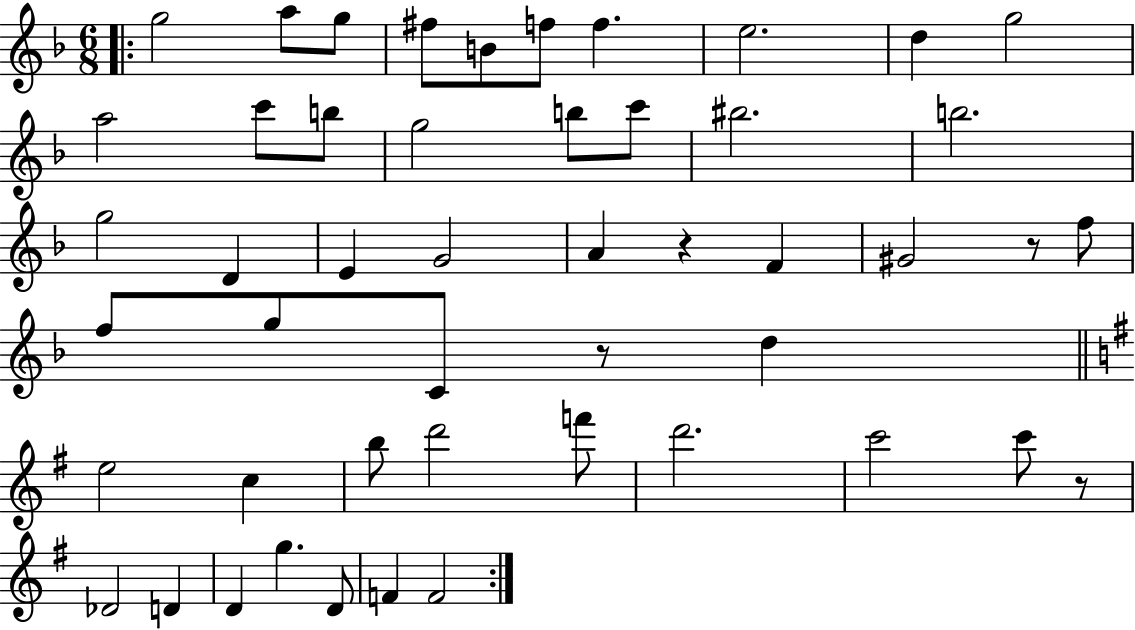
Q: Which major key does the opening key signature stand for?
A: F major